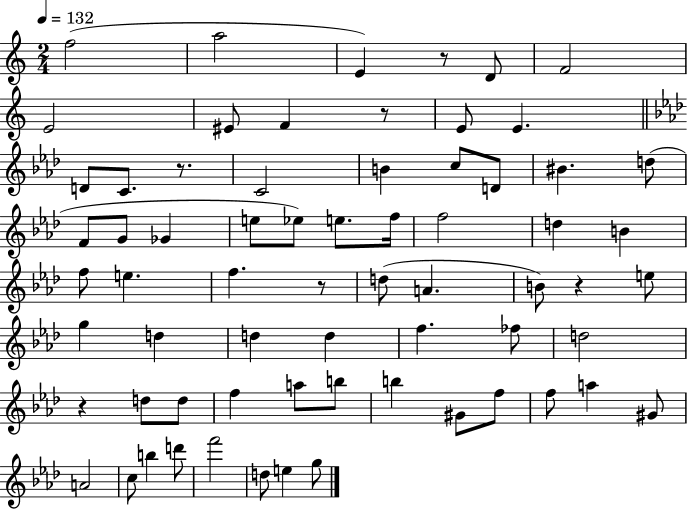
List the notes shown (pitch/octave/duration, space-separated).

F5/h A5/h E4/q R/e D4/e F4/h E4/h E#4/e F4/q R/e E4/e E4/q. D4/e C4/e. R/e. C4/h B4/q C5/e D4/e B#4/q. D5/e F4/e G4/e Gb4/q E5/e Eb5/e E5/e. F5/s F5/h D5/q B4/q F5/e E5/q. F5/q. R/e D5/e A4/q. B4/e R/q E5/e G5/q D5/q D5/q D5/q F5/q. Fb5/e D5/h R/q D5/e D5/e F5/q A5/e B5/e B5/q G#4/e F5/e F5/e A5/q G#4/e A4/h C5/e B5/q D6/e F6/h D5/e E5/q G5/e